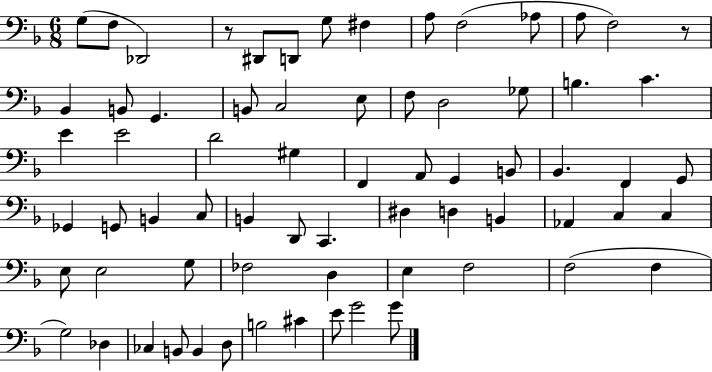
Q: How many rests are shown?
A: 2